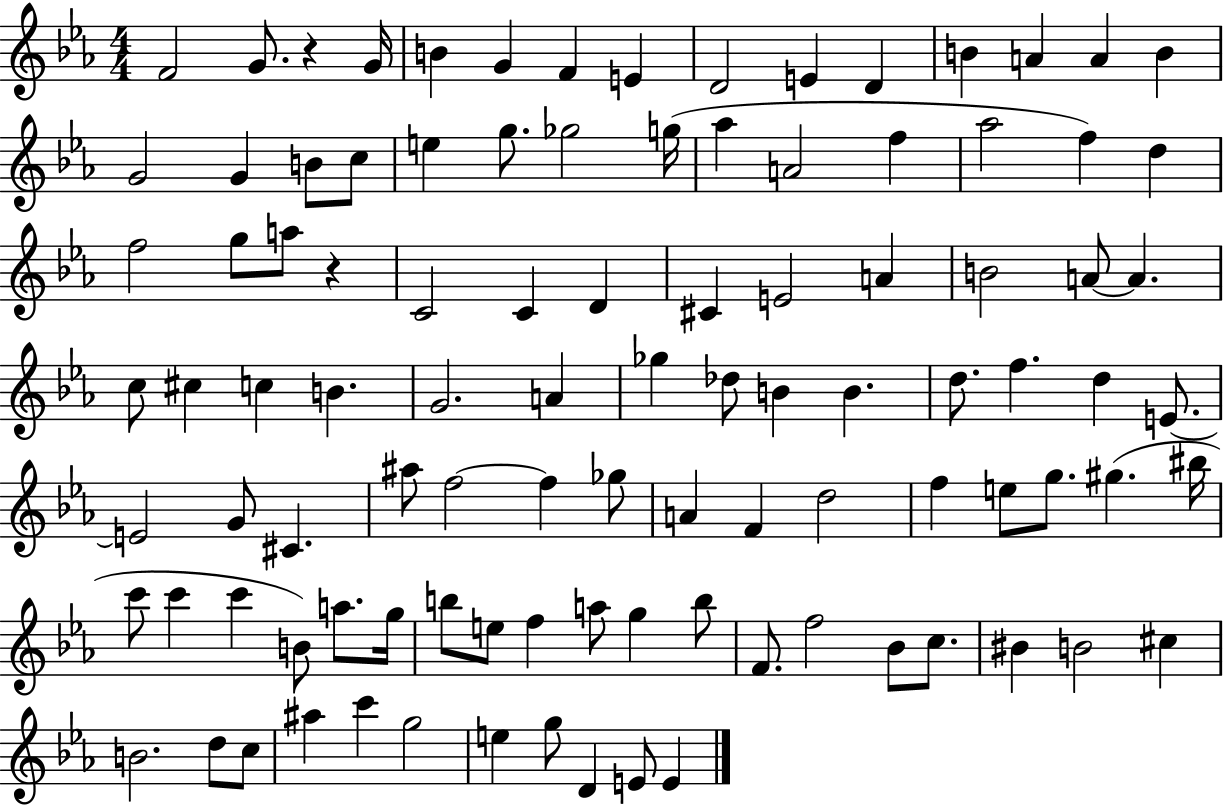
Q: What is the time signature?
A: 4/4